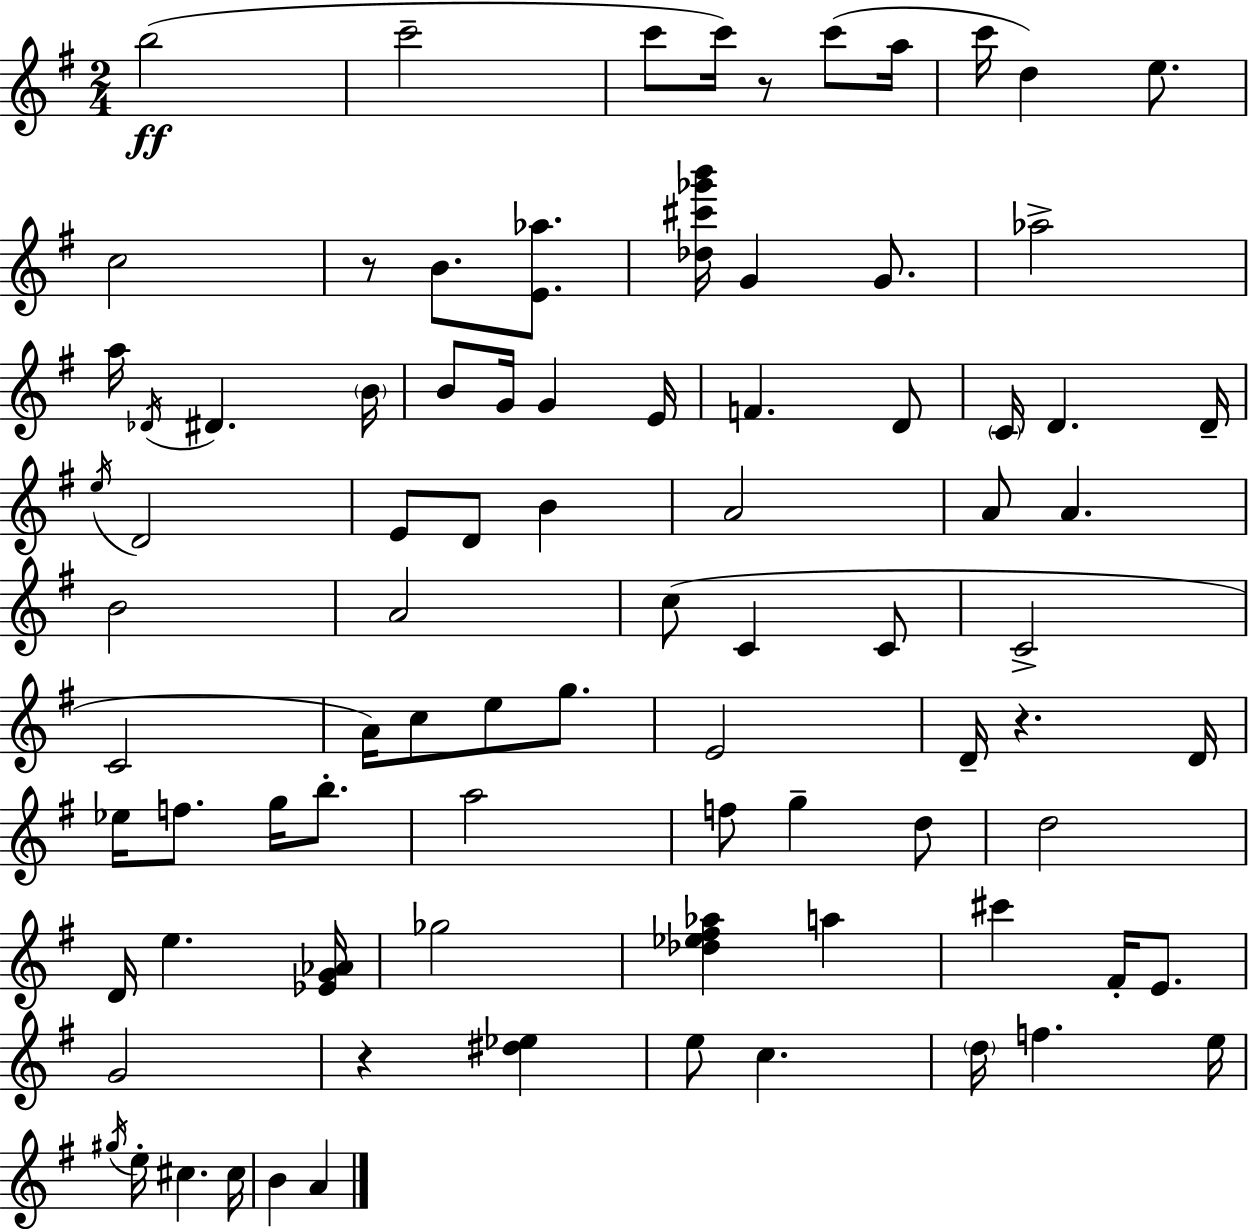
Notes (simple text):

B5/h C6/h C6/e C6/s R/e C6/e A5/s C6/s D5/q E5/e. C5/h R/e B4/e. [E4,Ab5]/e. [Db5,C#6,Gb6,B6]/s G4/q G4/e. Ab5/h A5/s {Db4/s} D#4/q. B4/s B4/e G4/s G4/q E4/s F4/q. D4/e C4/s D4/q. D4/s {E5/s} D4/h E4/e D4/e B4/q A4/h A4/e A4/q. B4/h A4/h C5/e C4/q C4/e C4/h C4/h A4/s C5/e E5/e G5/e. E4/h D4/s R/q. D4/s Eb5/s F5/e. G5/s B5/e. A5/h F5/e G5/q D5/e D5/h D4/s E5/q. [Eb4,G4,Ab4]/s Gb5/h [Db5,Eb5,F#5,Ab5]/q A5/q C#6/q F#4/s E4/e. G4/h R/q [D#5,Eb5]/q E5/e C5/q. D5/s F5/q. E5/s {G#5/s} E5/s C#5/q. C#5/s B4/q A4/q